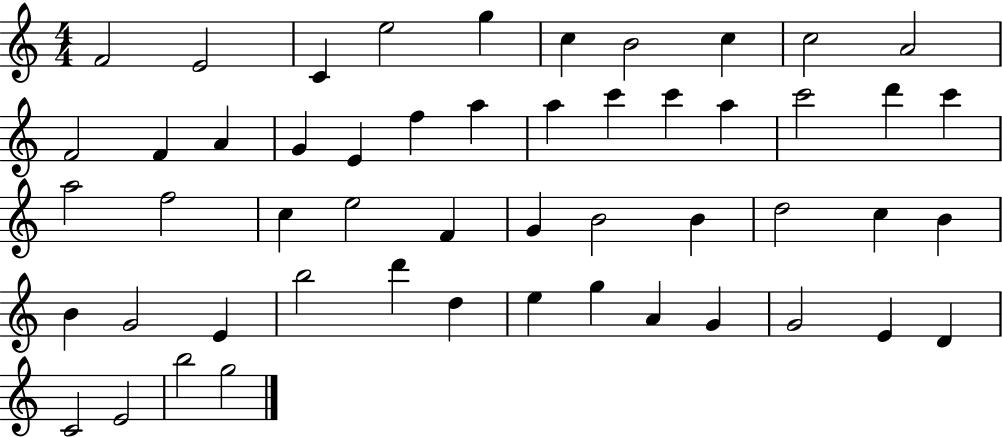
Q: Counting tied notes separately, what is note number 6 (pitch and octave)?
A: C5